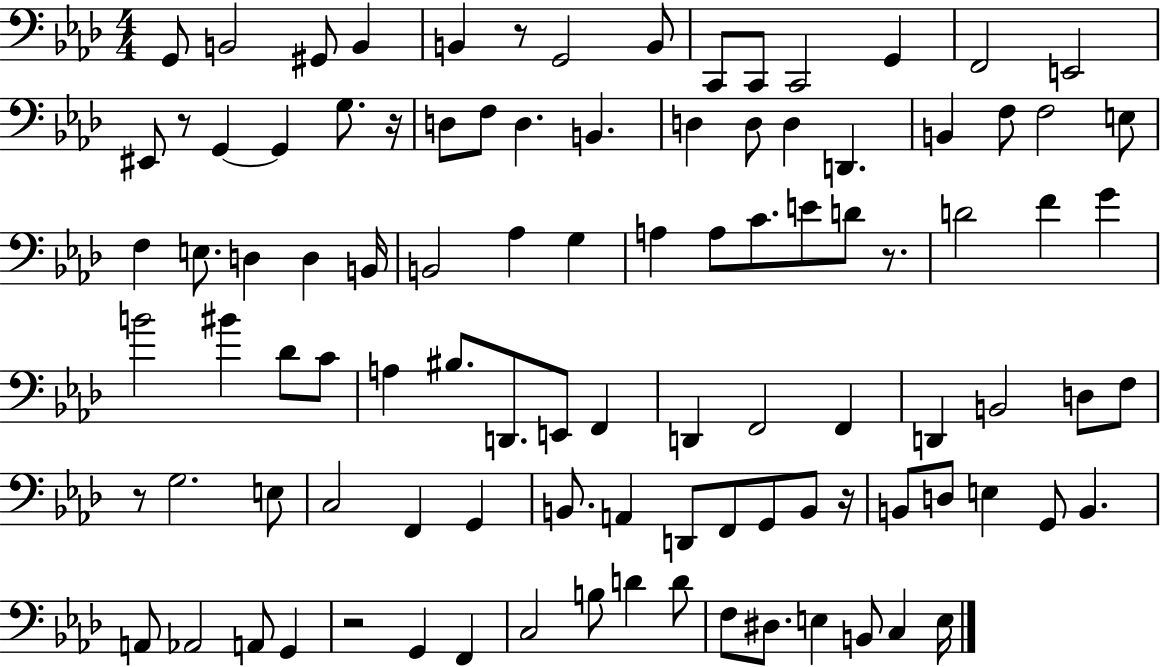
{
  \clef bass
  \numericTimeSignature
  \time 4/4
  \key aes \major
  g,8 b,2 gis,8 b,4 | b,4 r8 g,2 b,8 | c,8 c,8 c,2 g,4 | f,2 e,2 | \break eis,8 r8 g,4~ g,4 g8. r16 | d8 f8 d4. b,4. | d4 d8 d4 d,4. | b,4 f8 f2 e8 | \break f4 e8. d4 d4 b,16 | b,2 aes4 g4 | a4 a8 c'8. e'8 d'8 r8. | d'2 f'4 g'4 | \break b'2 bis'4 des'8 c'8 | a4 bis8. d,8. e,8 f,4 | d,4 f,2 f,4 | d,4 b,2 d8 f8 | \break r8 g2. e8 | c2 f,4 g,4 | b,8. a,4 d,8 f,8 g,8 b,8 r16 | b,8 d8 e4 g,8 b,4. | \break a,8 aes,2 a,8 g,4 | r2 g,4 f,4 | c2 b8 d'4 d'8 | f8 dis8. e4 b,8 c4 e16 | \break \bar "|."
}